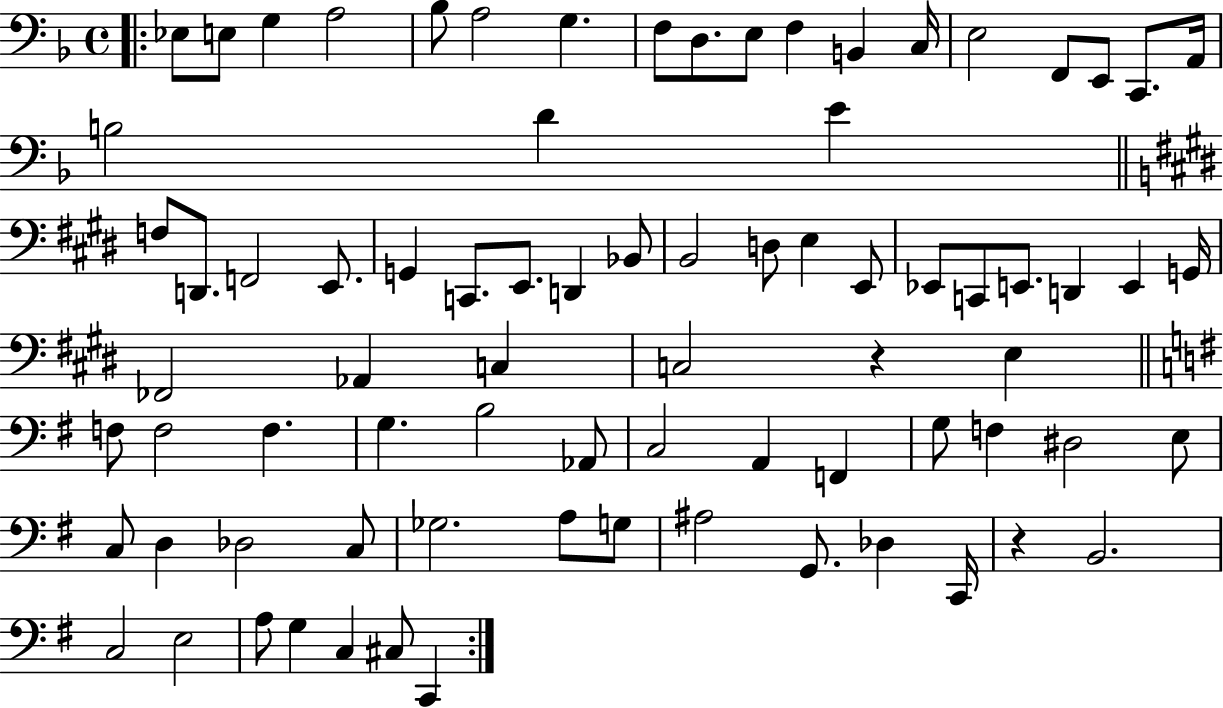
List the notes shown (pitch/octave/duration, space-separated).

Eb3/e E3/e G3/q A3/h Bb3/e A3/h G3/q. F3/e D3/e. E3/e F3/q B2/q C3/s E3/h F2/e E2/e C2/e. A2/s B3/h D4/q E4/q F3/e D2/e. F2/h E2/e. G2/q C2/e. E2/e. D2/q Bb2/e B2/h D3/e E3/q E2/e Eb2/e C2/e E2/e. D2/q E2/q G2/s Fb2/h Ab2/q C3/q C3/h R/q E3/q F3/e F3/h F3/q. G3/q. B3/h Ab2/e C3/h A2/q F2/q G3/e F3/q D#3/h E3/e C3/e D3/q Db3/h C3/e Gb3/h. A3/e G3/e A#3/h G2/e. Db3/q C2/s R/q B2/h. C3/h E3/h A3/e G3/q C3/q C#3/e C2/q